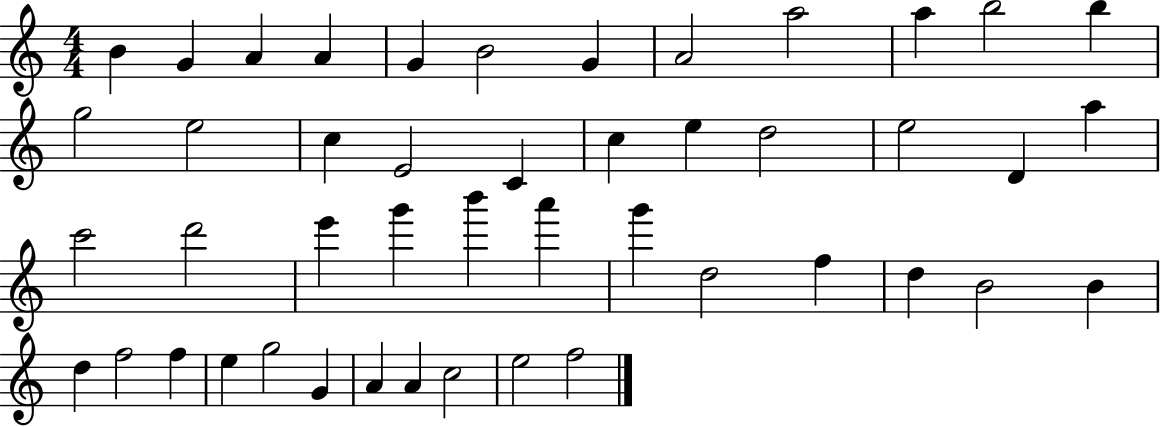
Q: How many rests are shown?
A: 0